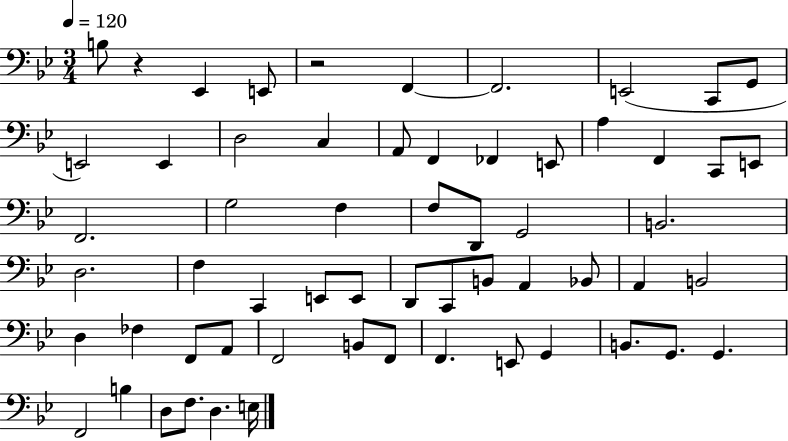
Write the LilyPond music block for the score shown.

{
  \clef bass
  \numericTimeSignature
  \time 3/4
  \key bes \major
  \tempo 4 = 120
  b8 r4 ees,4 e,8 | r2 f,4~ | f,2. | e,2( c,8 g,8 | \break e,2) e,4 | d2 c4 | a,8 f,4 fes,4 e,8 | a4 f,4 c,8 e,8 | \break f,2. | g2 f4 | f8 d,8 g,2 | b,2. | \break d2. | f4 c,4 e,8 e,8 | d,8 c,8 b,8 a,4 bes,8 | a,4 b,2 | \break d4 fes4 f,8 a,8 | f,2 b,8 f,8 | f,4. e,8 g,4 | b,8. g,8. g,4. | \break f,2 b4 | d8 f8. d4. e16 | \bar "|."
}